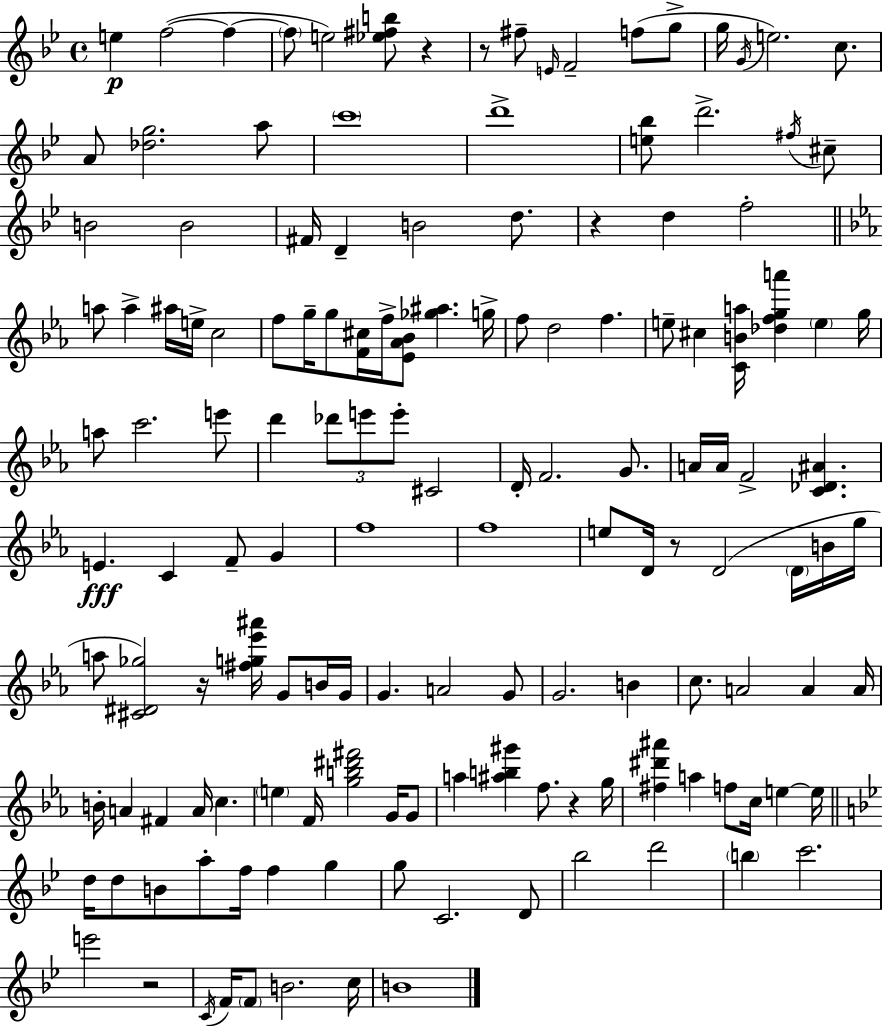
X:1
T:
M:C
L:1/8
K:Bb
!p!=e2 (f4- f2- | f =e4) [_e^f=b] z2 | z !tenuto!^f {=E/2} !tenuto!=F4 (=f !accent!g | g/2 {/G/2} =e6) c3/2 |
A [_dg]6 a | c'8 | !accent!d'8 | [=eb] !accent!d'6 {/^f/2} !tenuto!^c |
=B4 =B4 | ^F/2 !tenuto!D2 =B4 d3/2 | z2 d2 .f4 ||
K:Cm
=a !accent!=a2 ^a/2 !accent!=e/2 c4 | f !tenuto!g/2 g [F^c]/2 !accent!f/2 [EAB] [_g^a]3 !accent!=g/2 | f d4 f3 | !tenuto!=e ^c2 [=C=B=a]/2 [_dfg=a']2 =e2 g/2 |
=a c'6 =e' | d'2 (3_d' =e' .=e' ^C4 | .D/2 F6 G3/2 | =A/2 =A/2 !accent!F4 [C_D^A]3 |
!fff!=E3 C2 !tenuto!F G2 | f8 | f8 | =e D/2 z (D4 D/2 =B/2 g/2 |
=a [^C^D_g]4) z/2 [^f=ge'^a']/2 =G =B/2 =G/2 | G3 =A4 G | G6 =B2 | c3/2 =A4 =A2 =A/2 |
.=B/2 =A2 ^F2 =A/2 c3 | =e2 F/2 [g=b^d'^f']4 G/2 G | =a2 [^a=b^g']2 f3/2 z2 =g/2 | [^f^d'^a']2 =a2 =f c/2 =e2- =e/2 ||
K:Bb
d/2 d =B .a f/2 f2 g2 | g C6 D | b4 d'4 | =b2 c'6 |
=e'4 z4 | {/C/2} F/2 F =B6 c/2 | =B8 |]